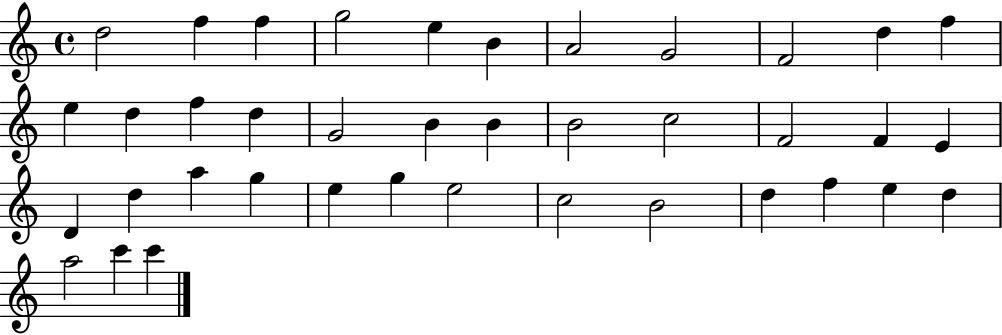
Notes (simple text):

D5/h F5/q F5/q G5/h E5/q B4/q A4/h G4/h F4/h D5/q F5/q E5/q D5/q F5/q D5/q G4/h B4/q B4/q B4/h C5/h F4/h F4/q E4/q D4/q D5/q A5/q G5/q E5/q G5/q E5/h C5/h B4/h D5/q F5/q E5/q D5/q A5/h C6/q C6/q